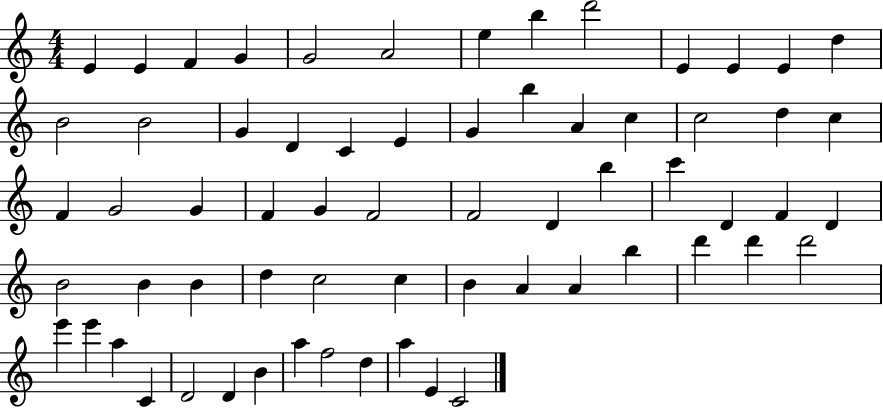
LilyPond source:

{
  \clef treble
  \numericTimeSignature
  \time 4/4
  \key c \major
  e'4 e'4 f'4 g'4 | g'2 a'2 | e''4 b''4 d'''2 | e'4 e'4 e'4 d''4 | \break b'2 b'2 | g'4 d'4 c'4 e'4 | g'4 b''4 a'4 c''4 | c''2 d''4 c''4 | \break f'4 g'2 g'4 | f'4 g'4 f'2 | f'2 d'4 b''4 | c'''4 d'4 f'4 d'4 | \break b'2 b'4 b'4 | d''4 c''2 c''4 | b'4 a'4 a'4 b''4 | d'''4 d'''4 d'''2 | \break e'''4 e'''4 a''4 c'4 | d'2 d'4 b'4 | a''4 f''2 d''4 | a''4 e'4 c'2 | \break \bar "|."
}